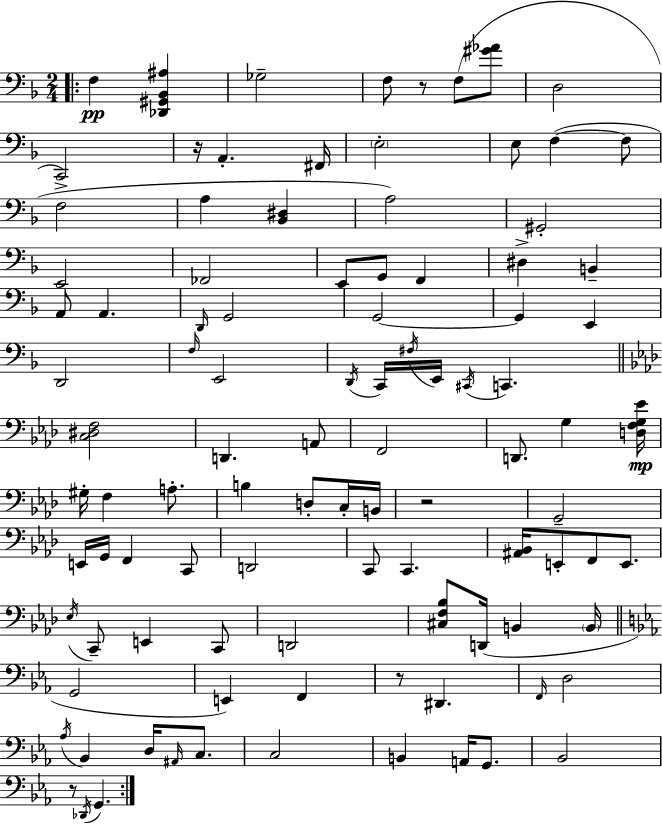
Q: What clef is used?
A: bass